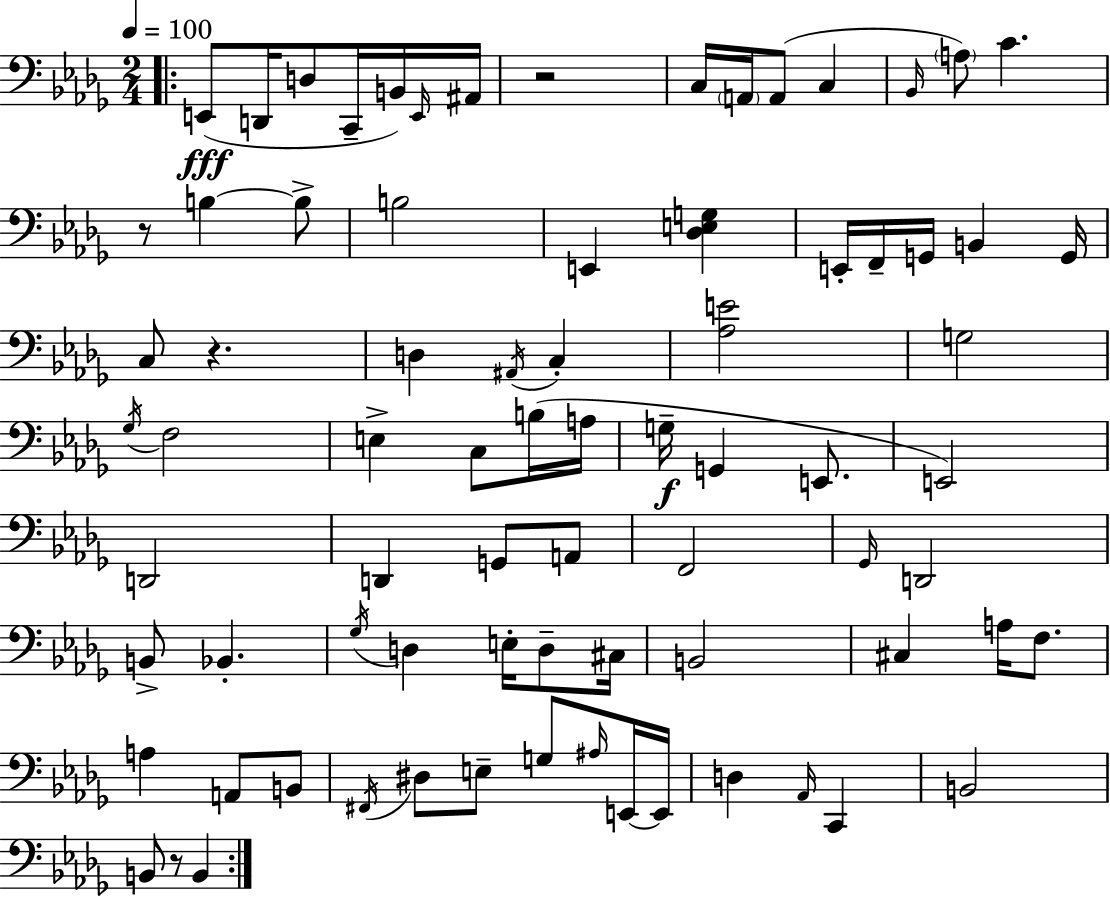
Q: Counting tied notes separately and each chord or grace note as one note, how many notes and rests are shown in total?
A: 78